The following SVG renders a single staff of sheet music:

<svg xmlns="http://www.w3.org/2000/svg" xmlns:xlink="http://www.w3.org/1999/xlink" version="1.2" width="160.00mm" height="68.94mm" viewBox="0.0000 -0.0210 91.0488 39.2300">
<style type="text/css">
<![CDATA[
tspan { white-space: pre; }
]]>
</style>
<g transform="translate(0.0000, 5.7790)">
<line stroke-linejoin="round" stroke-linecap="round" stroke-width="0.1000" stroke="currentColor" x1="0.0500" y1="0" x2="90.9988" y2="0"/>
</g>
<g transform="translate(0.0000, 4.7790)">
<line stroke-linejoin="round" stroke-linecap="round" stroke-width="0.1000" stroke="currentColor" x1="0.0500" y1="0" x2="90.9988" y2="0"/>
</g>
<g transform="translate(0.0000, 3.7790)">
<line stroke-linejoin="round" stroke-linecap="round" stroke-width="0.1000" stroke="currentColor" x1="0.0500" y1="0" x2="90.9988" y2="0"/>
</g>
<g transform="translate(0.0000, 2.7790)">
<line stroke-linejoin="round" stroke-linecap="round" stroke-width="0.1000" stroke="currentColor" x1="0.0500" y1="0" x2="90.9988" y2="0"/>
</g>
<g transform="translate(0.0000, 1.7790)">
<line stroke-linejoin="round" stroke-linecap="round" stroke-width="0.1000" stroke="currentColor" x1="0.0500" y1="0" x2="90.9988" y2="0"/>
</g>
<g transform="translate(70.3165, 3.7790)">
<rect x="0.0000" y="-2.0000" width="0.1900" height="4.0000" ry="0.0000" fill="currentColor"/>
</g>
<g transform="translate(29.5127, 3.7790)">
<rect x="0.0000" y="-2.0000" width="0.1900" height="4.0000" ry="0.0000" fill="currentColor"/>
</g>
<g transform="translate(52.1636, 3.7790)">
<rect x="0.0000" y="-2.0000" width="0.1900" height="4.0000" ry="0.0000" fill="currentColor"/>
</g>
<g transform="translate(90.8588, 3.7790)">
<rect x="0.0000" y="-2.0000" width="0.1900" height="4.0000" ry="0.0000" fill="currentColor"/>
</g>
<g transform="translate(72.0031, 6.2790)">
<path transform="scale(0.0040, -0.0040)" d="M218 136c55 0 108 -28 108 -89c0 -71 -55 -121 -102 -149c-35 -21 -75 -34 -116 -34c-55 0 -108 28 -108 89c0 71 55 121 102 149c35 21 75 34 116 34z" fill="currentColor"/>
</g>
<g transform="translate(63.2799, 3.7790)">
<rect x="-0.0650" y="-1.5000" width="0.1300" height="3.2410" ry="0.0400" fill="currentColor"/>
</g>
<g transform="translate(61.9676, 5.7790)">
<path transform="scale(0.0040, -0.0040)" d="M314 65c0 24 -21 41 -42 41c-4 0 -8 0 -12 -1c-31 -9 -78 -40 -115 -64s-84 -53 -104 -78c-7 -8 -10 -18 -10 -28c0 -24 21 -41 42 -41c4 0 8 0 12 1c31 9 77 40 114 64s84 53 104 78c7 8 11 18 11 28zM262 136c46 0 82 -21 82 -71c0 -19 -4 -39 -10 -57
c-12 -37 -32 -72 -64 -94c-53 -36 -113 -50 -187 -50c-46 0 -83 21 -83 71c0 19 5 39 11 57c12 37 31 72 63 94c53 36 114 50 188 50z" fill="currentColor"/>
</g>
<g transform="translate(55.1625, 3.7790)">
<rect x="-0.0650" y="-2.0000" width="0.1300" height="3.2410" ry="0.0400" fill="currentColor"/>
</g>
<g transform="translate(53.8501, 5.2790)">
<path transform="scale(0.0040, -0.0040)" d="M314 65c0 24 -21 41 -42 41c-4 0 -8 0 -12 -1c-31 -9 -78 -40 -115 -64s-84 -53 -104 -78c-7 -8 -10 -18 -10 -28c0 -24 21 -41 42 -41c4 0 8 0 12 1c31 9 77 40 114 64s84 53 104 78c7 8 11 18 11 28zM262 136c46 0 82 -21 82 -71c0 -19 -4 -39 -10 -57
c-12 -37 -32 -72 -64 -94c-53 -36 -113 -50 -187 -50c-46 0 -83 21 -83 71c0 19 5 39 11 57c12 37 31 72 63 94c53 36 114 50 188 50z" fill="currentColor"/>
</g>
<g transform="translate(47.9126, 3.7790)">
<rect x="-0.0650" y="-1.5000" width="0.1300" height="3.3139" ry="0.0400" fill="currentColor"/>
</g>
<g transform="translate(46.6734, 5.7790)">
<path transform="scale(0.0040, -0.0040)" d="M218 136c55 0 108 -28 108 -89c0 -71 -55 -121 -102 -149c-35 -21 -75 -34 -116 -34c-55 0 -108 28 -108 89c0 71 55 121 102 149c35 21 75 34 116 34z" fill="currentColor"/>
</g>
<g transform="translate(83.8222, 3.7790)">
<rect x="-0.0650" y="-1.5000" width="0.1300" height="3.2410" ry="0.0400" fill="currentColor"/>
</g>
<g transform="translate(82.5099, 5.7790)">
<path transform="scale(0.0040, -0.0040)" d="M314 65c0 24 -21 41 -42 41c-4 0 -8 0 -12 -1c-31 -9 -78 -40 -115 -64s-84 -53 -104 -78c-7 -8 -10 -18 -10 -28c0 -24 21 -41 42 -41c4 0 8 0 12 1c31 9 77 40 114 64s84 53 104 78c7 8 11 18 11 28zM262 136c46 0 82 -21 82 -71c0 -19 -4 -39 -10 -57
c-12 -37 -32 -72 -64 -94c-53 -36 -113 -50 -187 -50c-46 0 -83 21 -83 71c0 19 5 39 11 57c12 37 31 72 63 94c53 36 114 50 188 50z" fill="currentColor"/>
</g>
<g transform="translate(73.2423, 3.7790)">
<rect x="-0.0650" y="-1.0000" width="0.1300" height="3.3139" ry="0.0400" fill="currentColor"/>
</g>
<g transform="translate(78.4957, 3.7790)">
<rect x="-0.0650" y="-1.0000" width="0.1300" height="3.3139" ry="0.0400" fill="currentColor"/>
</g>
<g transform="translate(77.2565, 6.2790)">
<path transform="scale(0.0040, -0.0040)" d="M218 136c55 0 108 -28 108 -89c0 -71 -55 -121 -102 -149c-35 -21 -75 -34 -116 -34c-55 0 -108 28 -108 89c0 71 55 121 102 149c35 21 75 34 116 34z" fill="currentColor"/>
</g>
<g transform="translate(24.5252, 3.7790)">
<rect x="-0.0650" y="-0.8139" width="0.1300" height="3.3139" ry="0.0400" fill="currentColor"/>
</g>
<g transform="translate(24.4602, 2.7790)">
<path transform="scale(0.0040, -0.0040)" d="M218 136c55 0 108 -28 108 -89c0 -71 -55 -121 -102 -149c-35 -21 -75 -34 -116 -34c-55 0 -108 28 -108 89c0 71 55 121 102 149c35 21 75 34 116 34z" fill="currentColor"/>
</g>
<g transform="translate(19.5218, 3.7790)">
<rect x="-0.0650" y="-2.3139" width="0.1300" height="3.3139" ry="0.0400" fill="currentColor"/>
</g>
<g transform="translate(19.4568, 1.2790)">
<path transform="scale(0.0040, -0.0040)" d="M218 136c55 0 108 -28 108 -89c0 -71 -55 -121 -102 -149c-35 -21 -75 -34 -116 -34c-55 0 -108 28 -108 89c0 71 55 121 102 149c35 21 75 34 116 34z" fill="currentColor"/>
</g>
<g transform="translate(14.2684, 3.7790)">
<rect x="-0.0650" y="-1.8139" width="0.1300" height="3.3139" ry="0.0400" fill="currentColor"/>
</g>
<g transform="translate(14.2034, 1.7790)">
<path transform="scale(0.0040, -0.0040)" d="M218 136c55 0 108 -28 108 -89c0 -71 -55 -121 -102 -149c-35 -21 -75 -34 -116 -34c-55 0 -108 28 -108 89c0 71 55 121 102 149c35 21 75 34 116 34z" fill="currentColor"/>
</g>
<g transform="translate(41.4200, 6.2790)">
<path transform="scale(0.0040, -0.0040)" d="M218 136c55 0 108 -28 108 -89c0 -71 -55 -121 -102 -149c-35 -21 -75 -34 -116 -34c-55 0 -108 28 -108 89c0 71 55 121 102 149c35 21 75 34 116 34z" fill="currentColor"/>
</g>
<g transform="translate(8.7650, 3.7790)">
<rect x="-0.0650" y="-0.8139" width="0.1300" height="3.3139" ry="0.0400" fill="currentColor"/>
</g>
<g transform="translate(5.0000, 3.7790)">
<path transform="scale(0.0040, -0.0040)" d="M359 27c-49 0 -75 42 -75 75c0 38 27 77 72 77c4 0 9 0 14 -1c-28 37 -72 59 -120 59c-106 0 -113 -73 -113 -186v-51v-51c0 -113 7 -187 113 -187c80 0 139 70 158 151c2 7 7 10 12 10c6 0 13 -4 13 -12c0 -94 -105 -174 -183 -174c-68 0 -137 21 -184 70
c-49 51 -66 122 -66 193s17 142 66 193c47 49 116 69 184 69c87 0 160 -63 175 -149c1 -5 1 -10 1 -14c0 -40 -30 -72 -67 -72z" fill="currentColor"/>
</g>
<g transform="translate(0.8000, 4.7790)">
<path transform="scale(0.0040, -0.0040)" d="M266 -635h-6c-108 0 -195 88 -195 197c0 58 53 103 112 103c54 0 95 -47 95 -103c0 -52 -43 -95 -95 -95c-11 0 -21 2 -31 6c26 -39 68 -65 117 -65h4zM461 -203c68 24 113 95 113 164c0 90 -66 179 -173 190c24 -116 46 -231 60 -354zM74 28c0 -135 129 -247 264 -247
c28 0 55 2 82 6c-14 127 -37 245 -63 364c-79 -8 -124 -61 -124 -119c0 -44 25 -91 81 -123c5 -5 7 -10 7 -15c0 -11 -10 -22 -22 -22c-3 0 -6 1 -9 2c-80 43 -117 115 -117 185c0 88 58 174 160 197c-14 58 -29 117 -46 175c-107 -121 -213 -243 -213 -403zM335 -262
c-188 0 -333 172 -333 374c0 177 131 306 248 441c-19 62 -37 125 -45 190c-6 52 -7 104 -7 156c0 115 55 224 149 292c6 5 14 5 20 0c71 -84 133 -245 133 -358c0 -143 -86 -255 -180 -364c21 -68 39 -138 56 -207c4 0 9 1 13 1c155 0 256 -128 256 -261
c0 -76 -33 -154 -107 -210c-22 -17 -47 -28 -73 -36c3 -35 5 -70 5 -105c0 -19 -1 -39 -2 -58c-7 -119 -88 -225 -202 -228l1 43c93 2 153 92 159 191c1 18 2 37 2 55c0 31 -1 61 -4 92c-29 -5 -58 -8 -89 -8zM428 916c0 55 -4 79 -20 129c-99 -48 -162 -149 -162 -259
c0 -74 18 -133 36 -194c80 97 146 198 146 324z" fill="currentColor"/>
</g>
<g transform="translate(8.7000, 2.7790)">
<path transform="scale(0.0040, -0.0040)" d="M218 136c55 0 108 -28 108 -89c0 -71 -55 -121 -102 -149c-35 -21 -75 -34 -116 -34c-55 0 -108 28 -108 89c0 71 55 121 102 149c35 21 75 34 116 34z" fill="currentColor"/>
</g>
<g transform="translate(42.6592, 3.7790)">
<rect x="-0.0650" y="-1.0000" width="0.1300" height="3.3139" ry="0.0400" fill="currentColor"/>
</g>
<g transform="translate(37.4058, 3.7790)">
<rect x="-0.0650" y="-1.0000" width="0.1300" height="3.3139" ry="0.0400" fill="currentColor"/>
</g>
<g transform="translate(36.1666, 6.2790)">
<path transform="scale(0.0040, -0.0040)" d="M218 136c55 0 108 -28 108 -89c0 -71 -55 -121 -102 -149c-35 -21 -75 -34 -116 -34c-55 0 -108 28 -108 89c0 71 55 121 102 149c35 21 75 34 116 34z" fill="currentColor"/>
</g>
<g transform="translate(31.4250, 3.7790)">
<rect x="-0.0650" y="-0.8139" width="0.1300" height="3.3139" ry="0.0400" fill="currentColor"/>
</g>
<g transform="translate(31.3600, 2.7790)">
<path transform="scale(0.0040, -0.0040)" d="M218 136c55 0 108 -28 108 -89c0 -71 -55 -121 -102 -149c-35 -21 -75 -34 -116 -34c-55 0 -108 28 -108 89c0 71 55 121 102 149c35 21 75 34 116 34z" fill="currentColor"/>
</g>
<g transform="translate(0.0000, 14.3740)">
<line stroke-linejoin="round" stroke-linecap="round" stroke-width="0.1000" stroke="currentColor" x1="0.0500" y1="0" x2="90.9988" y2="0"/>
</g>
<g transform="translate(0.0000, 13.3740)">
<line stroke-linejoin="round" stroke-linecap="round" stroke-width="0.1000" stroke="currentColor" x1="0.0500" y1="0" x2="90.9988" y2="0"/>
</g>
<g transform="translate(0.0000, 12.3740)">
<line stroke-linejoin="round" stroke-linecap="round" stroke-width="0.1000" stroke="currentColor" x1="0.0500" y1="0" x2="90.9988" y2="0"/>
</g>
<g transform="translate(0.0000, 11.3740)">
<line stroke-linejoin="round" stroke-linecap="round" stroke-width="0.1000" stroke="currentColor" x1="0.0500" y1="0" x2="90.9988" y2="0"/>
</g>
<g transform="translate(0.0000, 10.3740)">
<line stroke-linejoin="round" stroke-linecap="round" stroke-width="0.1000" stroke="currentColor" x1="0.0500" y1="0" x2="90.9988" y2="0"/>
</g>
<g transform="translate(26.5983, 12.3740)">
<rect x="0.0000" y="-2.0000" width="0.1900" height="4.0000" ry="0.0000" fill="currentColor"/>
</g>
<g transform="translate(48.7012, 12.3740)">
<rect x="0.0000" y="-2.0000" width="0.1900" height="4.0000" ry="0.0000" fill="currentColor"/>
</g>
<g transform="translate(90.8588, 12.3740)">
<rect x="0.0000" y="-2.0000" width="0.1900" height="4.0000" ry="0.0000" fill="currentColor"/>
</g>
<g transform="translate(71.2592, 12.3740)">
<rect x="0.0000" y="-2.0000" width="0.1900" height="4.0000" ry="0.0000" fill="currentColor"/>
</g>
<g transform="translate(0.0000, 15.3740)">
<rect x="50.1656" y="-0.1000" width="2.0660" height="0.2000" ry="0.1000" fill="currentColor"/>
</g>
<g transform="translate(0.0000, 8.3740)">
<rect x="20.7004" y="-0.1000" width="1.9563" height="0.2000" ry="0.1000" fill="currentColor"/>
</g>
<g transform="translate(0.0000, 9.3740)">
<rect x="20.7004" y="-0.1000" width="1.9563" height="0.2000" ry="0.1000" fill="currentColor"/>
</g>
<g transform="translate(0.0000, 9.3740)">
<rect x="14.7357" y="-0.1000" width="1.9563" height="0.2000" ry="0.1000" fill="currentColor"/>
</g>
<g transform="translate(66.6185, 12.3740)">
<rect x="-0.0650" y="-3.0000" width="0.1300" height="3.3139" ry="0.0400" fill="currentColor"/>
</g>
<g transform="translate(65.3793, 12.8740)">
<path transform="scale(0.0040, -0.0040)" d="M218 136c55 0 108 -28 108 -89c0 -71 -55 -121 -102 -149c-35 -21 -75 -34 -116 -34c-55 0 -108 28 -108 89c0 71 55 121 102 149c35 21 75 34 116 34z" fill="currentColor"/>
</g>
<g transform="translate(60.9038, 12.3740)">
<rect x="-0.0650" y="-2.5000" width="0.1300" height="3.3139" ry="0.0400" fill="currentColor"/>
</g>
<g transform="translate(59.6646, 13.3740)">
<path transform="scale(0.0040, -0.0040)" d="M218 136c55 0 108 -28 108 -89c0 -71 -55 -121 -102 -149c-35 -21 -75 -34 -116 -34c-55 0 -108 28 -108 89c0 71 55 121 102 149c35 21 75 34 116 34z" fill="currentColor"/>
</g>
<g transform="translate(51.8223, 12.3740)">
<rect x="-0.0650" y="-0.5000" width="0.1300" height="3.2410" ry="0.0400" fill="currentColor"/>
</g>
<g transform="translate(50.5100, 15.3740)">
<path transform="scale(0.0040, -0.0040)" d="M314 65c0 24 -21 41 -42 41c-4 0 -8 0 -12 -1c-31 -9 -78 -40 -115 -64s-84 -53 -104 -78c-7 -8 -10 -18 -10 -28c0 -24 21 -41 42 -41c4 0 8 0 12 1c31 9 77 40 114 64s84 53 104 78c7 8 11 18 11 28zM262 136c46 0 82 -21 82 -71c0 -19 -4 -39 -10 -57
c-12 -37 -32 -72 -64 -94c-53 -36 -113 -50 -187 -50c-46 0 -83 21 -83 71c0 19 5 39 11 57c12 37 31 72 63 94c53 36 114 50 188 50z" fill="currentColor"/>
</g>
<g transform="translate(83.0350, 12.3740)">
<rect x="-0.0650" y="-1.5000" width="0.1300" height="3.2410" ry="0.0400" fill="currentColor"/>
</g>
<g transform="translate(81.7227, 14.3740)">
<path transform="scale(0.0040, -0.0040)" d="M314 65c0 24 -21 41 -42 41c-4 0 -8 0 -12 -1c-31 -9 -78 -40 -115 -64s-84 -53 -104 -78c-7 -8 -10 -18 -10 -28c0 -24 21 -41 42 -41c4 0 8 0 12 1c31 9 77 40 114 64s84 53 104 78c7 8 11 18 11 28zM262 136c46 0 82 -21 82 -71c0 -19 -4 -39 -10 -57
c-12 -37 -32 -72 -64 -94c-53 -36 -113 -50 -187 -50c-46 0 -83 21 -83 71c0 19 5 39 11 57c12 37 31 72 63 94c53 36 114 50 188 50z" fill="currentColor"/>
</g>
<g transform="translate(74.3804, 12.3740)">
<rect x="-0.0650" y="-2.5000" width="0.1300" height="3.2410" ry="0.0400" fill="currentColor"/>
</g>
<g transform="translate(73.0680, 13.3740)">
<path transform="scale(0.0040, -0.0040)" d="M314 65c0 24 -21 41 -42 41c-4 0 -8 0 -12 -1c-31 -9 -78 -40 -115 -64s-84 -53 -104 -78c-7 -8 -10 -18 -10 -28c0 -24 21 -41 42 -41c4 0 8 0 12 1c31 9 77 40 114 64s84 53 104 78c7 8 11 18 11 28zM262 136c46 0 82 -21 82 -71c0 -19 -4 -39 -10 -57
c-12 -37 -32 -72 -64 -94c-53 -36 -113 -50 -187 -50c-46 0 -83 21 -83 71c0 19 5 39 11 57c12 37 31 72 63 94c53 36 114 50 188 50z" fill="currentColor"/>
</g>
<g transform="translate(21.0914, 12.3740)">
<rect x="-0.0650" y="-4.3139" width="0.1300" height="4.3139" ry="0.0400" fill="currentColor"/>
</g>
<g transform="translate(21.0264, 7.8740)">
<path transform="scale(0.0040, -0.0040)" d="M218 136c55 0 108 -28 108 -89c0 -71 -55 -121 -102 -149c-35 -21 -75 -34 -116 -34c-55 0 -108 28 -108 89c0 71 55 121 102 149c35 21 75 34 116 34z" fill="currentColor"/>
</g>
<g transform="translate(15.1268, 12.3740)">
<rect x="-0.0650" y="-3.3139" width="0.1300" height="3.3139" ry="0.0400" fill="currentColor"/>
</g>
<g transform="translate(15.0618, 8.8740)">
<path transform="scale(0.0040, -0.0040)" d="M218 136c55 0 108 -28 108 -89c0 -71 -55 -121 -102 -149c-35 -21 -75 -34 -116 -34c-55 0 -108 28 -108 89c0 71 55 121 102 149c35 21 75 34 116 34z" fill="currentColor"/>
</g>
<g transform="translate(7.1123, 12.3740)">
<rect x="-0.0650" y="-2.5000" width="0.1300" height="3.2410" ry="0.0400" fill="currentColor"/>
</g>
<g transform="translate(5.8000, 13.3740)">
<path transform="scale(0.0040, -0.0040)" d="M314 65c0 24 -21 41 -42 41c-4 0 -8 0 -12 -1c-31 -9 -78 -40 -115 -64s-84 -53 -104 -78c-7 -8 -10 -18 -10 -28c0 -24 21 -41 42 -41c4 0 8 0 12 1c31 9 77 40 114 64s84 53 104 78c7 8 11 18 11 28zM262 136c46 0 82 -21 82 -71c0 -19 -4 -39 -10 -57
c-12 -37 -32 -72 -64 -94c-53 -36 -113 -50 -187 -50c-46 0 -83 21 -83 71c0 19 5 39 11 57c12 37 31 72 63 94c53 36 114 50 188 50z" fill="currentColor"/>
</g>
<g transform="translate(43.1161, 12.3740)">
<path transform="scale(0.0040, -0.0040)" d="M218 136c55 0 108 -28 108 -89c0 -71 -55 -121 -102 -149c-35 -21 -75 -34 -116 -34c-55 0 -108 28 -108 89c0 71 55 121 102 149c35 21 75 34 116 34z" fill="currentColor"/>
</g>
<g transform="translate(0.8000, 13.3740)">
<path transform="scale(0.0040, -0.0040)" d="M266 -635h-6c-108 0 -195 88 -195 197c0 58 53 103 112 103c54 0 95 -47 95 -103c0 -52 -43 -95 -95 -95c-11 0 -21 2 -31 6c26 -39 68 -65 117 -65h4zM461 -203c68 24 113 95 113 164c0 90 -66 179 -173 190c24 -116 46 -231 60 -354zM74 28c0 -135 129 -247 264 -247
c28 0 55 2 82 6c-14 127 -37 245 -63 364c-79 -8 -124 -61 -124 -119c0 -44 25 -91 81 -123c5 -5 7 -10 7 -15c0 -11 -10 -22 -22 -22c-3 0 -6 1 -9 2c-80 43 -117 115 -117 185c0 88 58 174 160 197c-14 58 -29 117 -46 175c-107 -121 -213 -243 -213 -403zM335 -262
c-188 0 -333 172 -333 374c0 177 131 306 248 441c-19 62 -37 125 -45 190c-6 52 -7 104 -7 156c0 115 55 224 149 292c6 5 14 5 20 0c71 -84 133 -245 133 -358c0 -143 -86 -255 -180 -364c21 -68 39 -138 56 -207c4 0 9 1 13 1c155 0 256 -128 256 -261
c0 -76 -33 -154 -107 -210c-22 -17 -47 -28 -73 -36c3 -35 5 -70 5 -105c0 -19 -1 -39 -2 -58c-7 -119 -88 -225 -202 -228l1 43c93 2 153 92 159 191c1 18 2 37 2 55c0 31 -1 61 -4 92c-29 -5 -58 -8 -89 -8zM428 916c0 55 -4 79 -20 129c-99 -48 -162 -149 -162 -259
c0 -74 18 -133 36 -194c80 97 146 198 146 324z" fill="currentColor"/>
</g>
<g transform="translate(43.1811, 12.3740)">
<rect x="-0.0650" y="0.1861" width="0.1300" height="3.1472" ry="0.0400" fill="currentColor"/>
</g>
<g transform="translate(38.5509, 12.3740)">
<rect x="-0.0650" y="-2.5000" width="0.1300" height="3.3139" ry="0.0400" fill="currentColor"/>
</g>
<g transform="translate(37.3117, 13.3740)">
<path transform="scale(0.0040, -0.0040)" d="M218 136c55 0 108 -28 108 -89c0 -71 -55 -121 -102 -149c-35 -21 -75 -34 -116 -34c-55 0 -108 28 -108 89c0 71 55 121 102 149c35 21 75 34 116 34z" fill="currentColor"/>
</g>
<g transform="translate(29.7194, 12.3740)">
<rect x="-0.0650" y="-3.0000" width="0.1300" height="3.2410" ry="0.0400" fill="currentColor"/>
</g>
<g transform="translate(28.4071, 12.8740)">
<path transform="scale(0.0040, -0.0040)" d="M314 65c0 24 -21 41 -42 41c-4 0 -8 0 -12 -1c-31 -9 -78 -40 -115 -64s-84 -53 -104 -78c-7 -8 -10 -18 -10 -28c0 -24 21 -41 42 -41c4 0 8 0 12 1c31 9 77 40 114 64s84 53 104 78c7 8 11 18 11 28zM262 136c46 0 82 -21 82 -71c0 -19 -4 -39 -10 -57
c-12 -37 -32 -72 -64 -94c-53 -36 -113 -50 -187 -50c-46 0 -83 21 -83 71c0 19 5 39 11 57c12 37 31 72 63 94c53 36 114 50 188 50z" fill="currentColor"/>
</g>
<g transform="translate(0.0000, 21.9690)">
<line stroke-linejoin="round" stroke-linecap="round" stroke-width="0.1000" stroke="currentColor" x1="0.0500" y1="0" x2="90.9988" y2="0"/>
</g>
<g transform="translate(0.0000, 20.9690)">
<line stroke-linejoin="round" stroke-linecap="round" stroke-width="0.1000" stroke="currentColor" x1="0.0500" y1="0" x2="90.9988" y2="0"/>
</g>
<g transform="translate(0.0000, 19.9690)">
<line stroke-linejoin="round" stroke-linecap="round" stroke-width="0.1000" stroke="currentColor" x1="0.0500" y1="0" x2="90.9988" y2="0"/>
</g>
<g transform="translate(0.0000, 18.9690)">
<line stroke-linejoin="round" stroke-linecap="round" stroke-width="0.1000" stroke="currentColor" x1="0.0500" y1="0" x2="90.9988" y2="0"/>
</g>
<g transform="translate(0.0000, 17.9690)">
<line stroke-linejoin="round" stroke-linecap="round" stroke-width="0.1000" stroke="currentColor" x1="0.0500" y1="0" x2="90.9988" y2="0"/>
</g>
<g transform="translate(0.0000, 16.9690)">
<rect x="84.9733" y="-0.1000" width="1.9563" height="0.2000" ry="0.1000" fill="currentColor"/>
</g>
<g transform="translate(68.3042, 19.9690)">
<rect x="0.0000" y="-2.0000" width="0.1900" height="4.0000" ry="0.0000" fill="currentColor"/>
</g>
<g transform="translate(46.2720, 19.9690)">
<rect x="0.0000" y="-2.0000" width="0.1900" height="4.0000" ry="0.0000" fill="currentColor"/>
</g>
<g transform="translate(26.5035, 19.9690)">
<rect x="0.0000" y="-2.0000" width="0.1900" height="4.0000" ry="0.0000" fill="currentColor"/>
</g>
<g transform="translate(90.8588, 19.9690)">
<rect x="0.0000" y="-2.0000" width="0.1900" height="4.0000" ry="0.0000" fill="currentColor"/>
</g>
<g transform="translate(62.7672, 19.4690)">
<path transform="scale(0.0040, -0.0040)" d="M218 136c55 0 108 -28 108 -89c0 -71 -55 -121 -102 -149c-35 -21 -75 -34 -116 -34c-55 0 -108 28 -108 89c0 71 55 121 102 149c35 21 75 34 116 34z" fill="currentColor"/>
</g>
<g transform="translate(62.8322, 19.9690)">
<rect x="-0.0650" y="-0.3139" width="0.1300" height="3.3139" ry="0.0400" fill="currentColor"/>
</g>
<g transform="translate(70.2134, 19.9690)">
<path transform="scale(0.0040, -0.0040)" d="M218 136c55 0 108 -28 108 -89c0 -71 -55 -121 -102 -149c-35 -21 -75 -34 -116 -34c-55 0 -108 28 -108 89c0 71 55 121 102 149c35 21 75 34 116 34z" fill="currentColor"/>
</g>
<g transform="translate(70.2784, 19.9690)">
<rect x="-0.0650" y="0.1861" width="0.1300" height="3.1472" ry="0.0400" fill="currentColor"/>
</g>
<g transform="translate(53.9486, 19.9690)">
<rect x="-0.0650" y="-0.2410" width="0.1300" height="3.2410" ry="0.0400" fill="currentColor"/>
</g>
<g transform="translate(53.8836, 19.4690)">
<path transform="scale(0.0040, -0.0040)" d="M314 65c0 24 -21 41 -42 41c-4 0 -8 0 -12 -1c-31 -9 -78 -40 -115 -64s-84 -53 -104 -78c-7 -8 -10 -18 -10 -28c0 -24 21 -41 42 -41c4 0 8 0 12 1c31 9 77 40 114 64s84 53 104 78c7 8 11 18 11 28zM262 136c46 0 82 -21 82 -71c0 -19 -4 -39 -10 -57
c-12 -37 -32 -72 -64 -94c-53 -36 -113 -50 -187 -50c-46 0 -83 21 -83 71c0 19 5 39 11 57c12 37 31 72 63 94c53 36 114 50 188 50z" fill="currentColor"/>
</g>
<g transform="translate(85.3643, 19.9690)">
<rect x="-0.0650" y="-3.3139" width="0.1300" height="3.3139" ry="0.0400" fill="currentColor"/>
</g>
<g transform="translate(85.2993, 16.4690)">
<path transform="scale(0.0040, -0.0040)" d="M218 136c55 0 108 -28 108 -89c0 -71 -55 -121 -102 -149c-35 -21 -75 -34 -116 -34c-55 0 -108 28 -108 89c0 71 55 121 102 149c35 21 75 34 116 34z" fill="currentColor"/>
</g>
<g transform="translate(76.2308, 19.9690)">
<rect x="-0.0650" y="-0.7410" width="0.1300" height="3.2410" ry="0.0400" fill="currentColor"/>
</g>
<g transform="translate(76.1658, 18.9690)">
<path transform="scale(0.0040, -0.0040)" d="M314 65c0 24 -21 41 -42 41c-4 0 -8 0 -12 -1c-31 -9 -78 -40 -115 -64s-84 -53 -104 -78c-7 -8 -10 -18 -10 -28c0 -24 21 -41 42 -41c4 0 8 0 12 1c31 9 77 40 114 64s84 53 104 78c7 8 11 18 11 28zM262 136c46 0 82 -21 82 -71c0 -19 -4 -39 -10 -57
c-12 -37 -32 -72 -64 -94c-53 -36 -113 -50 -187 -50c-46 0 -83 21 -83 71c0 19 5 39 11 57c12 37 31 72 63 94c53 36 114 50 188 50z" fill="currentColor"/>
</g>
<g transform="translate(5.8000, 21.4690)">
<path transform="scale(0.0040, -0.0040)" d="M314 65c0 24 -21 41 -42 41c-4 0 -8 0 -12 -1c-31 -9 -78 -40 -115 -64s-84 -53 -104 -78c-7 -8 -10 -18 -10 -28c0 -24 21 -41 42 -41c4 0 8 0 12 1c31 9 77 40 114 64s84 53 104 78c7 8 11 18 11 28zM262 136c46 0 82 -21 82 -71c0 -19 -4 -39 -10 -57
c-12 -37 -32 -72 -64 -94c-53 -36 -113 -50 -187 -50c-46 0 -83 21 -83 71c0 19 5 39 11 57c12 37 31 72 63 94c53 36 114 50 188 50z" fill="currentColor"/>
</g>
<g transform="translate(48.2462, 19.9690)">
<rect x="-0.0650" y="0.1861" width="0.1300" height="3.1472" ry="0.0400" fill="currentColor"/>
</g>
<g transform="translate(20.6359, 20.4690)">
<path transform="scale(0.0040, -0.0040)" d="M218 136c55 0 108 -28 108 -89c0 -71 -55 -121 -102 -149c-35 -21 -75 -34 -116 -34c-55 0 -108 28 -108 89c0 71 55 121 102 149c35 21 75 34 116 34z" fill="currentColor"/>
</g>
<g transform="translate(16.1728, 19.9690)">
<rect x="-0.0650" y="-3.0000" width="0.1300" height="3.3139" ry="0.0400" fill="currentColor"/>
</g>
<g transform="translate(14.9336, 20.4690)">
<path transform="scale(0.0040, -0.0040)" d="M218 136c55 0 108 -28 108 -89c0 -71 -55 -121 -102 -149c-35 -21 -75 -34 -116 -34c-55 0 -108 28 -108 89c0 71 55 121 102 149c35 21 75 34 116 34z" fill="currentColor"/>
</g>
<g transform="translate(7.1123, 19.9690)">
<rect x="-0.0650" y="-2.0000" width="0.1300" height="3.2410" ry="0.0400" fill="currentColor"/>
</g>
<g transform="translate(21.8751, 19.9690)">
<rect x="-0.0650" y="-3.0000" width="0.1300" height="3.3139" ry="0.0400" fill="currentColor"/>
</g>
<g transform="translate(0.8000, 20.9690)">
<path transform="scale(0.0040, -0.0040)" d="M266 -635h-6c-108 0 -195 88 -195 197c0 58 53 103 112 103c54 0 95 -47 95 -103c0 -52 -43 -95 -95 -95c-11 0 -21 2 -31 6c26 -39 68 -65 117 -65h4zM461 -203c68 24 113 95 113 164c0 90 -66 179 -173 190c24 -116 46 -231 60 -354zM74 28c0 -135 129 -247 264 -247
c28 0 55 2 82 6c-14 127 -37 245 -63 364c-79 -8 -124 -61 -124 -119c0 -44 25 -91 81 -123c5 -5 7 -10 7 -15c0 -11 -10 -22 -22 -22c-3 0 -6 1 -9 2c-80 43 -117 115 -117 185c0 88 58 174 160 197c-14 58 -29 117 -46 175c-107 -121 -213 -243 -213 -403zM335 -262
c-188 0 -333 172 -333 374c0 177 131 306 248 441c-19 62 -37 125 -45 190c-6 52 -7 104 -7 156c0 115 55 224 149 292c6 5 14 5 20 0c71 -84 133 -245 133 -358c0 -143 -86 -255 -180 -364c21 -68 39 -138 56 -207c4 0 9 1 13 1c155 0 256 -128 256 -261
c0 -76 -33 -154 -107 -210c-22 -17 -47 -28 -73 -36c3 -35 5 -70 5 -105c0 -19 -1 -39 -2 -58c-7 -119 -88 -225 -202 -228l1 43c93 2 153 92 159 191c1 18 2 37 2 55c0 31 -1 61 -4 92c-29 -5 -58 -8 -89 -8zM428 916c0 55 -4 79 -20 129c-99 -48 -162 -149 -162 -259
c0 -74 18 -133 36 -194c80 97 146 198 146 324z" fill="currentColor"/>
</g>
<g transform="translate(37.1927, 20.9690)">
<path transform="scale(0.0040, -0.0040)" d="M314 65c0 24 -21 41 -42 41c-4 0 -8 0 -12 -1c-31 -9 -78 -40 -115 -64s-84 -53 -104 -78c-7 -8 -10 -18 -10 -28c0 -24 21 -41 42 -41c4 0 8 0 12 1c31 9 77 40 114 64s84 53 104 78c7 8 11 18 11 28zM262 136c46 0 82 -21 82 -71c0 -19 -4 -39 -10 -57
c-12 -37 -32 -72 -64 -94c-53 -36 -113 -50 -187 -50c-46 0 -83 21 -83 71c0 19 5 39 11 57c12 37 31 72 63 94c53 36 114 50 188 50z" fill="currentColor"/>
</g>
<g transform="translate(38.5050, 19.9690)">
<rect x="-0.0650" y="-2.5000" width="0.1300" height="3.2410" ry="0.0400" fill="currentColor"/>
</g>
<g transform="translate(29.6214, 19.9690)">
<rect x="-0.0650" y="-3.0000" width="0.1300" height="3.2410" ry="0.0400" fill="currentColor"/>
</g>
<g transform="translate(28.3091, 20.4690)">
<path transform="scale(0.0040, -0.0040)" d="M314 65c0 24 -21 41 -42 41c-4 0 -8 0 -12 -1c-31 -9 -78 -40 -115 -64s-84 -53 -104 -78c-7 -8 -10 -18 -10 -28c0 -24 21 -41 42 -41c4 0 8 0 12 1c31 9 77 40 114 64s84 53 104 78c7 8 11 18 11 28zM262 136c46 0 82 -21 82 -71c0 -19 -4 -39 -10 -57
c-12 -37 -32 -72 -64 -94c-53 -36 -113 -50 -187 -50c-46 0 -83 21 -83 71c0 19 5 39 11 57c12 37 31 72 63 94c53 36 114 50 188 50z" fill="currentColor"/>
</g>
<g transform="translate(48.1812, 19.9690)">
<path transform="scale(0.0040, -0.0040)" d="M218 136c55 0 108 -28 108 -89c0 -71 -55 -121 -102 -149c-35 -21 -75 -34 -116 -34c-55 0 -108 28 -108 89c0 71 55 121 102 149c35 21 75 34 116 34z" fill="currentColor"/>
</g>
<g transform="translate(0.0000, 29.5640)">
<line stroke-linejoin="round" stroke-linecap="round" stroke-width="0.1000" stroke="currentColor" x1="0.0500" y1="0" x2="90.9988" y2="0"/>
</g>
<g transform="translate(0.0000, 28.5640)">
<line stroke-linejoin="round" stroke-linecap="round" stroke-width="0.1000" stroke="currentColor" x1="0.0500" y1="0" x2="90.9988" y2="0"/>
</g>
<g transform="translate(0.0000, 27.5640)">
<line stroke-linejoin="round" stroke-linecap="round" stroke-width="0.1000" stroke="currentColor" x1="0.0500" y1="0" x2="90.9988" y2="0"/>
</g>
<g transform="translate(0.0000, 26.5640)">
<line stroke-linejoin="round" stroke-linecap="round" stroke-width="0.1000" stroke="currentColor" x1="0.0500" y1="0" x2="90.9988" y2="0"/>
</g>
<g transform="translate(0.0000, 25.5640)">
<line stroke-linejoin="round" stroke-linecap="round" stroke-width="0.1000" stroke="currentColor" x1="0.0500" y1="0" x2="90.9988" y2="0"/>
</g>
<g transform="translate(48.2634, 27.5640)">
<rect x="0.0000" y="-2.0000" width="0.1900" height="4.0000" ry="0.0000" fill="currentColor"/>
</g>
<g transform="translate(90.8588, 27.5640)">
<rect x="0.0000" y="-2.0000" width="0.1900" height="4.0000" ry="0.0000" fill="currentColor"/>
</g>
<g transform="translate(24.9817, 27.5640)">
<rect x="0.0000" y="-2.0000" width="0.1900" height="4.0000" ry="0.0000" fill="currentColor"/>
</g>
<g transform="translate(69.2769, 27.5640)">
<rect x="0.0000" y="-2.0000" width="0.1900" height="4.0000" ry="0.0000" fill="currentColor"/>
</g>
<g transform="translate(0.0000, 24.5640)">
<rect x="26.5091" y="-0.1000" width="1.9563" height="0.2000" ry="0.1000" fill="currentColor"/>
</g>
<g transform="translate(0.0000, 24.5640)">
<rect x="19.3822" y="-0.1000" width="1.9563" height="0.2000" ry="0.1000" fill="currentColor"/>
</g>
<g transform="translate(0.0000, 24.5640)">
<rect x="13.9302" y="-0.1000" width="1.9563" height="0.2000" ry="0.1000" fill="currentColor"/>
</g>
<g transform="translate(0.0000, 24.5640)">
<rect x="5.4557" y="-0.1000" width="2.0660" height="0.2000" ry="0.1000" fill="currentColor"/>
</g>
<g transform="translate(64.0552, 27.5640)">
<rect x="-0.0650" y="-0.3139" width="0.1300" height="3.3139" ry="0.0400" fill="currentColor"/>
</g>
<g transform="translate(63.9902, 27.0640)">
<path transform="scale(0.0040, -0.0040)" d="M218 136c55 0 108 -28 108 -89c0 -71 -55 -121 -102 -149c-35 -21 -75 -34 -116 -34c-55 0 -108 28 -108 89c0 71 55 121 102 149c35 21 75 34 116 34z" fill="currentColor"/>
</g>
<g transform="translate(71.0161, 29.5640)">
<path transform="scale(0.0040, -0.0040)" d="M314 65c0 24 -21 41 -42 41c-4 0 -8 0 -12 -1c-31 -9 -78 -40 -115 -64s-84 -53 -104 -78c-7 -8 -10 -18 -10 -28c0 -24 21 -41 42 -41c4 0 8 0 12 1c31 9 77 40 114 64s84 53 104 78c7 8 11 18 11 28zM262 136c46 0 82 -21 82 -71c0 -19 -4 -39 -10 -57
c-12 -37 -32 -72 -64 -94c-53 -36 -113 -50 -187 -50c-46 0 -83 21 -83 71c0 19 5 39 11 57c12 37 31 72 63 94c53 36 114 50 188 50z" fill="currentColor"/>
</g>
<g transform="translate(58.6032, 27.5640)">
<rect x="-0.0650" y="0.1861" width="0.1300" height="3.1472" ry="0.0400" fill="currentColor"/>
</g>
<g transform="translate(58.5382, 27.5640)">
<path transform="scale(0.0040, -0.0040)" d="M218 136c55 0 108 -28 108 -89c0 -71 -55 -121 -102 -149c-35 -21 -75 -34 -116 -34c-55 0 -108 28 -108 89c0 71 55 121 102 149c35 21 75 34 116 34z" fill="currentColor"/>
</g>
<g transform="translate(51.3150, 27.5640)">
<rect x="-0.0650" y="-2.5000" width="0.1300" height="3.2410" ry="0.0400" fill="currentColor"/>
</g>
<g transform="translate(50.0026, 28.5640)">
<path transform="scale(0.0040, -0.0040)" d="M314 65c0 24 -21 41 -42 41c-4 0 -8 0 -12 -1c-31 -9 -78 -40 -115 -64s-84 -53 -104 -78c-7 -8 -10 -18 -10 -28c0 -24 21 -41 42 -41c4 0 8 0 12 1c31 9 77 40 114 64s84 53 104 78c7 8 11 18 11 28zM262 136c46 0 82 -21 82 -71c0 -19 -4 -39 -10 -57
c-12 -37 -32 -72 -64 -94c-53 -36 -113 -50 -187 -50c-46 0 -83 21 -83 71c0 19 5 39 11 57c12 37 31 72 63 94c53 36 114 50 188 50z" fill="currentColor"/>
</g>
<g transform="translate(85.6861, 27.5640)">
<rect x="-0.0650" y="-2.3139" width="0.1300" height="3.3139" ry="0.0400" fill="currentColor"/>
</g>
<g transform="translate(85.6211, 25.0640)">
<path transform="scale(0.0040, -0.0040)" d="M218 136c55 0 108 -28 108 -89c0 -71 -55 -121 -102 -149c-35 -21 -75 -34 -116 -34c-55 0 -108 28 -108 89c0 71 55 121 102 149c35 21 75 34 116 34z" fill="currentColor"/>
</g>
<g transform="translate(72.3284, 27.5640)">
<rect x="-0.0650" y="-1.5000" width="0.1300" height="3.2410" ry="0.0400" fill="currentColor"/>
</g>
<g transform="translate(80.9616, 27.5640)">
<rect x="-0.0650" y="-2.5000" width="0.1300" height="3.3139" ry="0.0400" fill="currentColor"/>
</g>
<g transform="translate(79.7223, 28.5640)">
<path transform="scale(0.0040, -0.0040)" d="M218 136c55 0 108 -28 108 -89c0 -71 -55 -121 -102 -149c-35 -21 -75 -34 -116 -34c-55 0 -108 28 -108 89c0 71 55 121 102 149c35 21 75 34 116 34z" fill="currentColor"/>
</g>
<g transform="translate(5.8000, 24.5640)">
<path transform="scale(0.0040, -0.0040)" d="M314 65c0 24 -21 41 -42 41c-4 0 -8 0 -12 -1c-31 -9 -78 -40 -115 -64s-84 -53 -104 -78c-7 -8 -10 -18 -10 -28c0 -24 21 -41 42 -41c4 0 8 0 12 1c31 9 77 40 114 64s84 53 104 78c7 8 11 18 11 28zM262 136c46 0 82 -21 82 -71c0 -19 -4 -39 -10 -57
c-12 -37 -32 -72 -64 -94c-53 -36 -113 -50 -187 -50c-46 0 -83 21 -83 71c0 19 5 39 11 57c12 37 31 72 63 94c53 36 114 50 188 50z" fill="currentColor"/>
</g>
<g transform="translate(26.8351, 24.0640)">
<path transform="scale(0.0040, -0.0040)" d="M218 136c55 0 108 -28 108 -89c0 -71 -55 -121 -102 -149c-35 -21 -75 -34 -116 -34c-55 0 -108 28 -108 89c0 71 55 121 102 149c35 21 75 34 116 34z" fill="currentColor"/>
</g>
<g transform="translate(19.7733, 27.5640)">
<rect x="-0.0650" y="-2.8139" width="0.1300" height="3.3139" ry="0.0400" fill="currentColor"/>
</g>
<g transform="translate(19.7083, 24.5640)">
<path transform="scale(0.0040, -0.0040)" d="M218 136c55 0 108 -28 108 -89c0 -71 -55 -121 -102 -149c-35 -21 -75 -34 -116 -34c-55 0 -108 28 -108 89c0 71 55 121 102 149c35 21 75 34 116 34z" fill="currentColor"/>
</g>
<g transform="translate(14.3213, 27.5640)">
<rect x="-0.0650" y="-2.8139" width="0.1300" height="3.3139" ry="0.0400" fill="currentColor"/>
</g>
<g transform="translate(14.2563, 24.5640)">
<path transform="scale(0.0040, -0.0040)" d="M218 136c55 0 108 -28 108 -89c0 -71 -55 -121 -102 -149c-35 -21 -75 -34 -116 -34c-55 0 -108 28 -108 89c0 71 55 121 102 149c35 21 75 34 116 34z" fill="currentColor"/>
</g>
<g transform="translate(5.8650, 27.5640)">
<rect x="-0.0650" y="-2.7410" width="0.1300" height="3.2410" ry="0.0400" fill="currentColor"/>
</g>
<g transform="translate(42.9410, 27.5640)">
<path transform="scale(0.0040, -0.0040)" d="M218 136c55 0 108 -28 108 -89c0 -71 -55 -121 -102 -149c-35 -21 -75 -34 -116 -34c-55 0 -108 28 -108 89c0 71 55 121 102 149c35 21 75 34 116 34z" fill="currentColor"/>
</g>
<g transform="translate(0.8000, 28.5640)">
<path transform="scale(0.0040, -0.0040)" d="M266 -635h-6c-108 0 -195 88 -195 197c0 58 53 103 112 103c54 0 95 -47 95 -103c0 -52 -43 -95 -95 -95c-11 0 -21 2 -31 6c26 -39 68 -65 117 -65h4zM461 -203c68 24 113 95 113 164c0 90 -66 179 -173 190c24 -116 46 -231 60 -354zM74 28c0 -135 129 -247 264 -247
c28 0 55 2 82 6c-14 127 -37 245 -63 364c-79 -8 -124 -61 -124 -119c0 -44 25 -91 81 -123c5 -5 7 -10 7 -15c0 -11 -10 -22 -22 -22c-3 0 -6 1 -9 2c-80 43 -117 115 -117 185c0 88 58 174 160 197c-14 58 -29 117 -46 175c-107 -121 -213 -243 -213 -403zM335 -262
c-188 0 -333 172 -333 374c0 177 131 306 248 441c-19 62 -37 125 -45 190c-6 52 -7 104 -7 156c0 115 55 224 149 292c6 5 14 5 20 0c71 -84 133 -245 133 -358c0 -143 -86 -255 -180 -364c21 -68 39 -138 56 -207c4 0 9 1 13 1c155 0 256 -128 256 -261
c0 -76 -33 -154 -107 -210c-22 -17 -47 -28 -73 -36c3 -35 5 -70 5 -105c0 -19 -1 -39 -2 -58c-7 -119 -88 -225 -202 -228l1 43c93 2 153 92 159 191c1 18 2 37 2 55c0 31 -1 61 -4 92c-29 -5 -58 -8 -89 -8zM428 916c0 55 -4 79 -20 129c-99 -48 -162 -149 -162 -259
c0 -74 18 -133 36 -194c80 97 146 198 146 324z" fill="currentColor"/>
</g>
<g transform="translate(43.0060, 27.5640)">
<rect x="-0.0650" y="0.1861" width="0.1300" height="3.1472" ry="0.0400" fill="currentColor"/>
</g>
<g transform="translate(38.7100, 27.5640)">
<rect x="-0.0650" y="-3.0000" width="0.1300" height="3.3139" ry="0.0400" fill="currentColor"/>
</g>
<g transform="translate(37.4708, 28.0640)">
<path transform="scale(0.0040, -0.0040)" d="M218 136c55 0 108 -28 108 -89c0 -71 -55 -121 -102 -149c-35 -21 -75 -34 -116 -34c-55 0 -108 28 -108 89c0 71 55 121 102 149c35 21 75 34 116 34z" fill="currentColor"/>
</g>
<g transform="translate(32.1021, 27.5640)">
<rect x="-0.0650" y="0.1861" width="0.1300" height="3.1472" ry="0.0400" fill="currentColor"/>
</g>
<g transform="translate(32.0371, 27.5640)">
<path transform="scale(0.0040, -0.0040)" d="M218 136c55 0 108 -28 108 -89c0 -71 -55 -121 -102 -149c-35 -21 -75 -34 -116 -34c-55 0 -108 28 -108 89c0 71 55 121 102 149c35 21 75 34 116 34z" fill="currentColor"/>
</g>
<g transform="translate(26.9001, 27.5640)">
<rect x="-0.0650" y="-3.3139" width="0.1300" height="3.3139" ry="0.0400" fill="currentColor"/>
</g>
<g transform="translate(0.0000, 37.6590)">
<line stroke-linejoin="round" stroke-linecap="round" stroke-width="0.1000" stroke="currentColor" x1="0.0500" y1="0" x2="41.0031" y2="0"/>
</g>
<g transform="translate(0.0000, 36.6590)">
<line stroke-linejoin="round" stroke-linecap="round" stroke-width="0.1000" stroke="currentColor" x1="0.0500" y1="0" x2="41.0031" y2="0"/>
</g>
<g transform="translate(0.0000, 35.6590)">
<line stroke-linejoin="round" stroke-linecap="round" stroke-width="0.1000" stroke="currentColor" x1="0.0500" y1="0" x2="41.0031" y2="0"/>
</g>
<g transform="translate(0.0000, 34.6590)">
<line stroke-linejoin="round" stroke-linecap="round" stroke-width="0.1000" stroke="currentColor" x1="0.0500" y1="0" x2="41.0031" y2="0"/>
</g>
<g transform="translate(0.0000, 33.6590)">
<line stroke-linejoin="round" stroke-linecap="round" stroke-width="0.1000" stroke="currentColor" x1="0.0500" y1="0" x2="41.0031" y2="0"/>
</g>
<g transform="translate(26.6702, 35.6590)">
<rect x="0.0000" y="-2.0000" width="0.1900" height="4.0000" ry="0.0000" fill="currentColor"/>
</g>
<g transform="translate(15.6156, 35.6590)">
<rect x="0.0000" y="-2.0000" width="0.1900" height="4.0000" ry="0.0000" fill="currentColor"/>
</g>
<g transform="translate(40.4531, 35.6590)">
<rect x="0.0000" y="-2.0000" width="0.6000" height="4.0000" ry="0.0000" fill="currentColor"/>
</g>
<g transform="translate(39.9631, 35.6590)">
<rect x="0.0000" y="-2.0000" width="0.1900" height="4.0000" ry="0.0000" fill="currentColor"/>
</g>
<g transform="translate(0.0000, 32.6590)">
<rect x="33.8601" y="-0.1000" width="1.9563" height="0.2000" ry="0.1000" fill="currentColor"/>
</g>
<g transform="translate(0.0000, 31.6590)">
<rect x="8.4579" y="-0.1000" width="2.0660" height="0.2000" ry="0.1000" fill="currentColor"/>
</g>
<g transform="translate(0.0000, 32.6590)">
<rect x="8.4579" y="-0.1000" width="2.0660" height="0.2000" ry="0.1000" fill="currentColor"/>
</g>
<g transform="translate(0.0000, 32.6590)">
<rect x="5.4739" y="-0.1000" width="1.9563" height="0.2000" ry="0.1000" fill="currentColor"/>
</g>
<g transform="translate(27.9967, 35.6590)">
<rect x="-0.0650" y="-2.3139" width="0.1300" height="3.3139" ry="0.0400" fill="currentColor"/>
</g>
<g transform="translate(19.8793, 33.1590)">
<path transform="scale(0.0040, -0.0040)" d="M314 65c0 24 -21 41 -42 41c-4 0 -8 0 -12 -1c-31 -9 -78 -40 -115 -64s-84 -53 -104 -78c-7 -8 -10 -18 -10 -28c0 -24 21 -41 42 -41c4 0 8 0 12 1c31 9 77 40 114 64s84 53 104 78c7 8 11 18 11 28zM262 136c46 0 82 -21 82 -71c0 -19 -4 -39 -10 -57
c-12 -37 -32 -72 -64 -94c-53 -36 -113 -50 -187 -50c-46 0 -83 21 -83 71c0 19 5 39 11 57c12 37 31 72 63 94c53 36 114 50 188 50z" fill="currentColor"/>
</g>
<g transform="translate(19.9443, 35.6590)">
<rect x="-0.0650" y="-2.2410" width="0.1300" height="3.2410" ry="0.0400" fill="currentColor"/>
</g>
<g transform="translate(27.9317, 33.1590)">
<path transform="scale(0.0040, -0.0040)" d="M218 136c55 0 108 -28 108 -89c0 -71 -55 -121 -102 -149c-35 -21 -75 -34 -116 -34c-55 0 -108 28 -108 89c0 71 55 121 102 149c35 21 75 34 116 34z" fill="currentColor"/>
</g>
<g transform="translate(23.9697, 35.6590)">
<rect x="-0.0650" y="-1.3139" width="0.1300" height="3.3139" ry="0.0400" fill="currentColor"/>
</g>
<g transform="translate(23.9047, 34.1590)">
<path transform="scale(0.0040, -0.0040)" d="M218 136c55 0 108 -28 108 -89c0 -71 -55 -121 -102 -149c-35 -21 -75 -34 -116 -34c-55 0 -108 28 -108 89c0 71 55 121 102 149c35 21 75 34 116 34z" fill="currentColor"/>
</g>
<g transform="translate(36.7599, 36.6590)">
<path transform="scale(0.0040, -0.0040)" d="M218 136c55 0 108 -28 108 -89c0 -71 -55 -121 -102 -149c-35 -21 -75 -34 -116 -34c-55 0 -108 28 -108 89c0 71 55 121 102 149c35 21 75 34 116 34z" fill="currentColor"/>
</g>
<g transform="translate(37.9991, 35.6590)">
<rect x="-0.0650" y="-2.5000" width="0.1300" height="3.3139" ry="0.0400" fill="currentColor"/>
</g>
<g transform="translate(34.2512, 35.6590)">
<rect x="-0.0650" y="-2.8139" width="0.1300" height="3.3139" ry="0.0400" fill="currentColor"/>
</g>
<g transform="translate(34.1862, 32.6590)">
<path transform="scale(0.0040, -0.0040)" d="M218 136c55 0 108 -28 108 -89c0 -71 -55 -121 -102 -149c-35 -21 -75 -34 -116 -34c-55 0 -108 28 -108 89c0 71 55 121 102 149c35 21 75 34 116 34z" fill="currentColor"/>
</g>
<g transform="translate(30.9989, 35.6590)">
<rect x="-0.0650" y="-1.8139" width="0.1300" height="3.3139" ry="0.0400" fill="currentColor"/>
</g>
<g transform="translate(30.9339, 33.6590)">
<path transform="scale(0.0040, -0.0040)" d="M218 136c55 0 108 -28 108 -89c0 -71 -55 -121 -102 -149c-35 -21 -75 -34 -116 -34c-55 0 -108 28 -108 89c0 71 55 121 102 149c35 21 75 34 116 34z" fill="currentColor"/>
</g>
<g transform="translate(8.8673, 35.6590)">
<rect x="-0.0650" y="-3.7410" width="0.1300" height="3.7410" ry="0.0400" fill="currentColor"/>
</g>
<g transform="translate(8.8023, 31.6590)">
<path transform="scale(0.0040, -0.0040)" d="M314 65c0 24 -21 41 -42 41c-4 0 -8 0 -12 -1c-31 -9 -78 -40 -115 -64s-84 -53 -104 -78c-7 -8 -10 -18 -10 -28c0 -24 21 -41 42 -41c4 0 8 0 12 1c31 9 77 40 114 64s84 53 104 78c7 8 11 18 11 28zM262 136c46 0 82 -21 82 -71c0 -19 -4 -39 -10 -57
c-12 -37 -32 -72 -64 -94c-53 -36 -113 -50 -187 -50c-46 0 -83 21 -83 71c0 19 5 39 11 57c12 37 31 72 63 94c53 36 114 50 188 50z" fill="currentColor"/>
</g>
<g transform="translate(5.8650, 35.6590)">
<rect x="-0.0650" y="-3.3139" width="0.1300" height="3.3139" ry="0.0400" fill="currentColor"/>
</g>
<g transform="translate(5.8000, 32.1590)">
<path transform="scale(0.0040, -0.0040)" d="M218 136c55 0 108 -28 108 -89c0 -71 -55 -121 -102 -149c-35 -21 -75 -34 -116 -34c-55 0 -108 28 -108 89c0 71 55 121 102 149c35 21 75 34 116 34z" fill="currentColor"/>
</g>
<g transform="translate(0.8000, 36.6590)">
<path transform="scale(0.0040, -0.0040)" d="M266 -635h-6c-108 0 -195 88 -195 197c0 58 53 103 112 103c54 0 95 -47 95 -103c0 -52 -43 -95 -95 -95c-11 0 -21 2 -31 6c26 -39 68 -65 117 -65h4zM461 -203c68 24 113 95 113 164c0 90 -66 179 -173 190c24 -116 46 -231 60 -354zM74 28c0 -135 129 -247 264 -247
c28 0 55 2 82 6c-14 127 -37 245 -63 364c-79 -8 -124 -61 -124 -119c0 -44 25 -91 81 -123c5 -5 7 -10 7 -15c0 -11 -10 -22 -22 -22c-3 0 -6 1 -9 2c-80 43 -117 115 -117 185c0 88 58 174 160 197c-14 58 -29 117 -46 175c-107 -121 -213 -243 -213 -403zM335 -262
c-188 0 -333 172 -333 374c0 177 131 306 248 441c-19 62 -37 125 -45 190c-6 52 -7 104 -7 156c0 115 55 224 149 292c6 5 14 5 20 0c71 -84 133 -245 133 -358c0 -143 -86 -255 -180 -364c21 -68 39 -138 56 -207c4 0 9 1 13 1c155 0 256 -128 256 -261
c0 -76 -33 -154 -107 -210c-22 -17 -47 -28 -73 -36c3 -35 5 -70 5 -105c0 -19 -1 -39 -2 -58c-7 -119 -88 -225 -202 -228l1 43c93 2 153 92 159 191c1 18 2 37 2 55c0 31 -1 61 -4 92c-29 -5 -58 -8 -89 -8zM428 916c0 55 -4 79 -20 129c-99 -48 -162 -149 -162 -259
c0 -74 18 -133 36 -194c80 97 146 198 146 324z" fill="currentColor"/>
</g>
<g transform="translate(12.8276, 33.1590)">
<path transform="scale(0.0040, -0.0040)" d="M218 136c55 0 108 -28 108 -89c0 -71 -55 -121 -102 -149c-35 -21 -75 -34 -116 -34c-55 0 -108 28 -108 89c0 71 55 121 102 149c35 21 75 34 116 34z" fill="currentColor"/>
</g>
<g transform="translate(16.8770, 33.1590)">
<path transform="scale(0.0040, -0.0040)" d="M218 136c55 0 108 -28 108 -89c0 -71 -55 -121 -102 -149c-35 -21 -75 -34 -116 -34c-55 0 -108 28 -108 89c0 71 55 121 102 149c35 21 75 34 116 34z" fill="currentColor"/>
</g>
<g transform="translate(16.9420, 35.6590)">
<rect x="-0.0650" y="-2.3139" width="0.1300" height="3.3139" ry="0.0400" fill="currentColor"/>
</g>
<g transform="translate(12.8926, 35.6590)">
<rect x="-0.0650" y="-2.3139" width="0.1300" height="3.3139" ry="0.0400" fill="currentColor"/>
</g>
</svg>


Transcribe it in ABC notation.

X:1
T:
M:C
L:1/8
K:C
d2 f2 g2 d2 | d2 D2 D2 E2 | F4 E4 | D2 D2 E4 |
G4 b2 d'2 | A4 G2 B2 | C4 G2 A2 | G4 E4 |
F4 A2 A2 | A4 G4 | B2 c4 c2 | B2 d4 b2 |
a4 a2 a2 | b2 B2 A2 B2 | G4 B2 c2 | E4 G2 g2 |
b2 c'4 g2 | g2 g4 e2 | g2 f2 a2 G2 |]